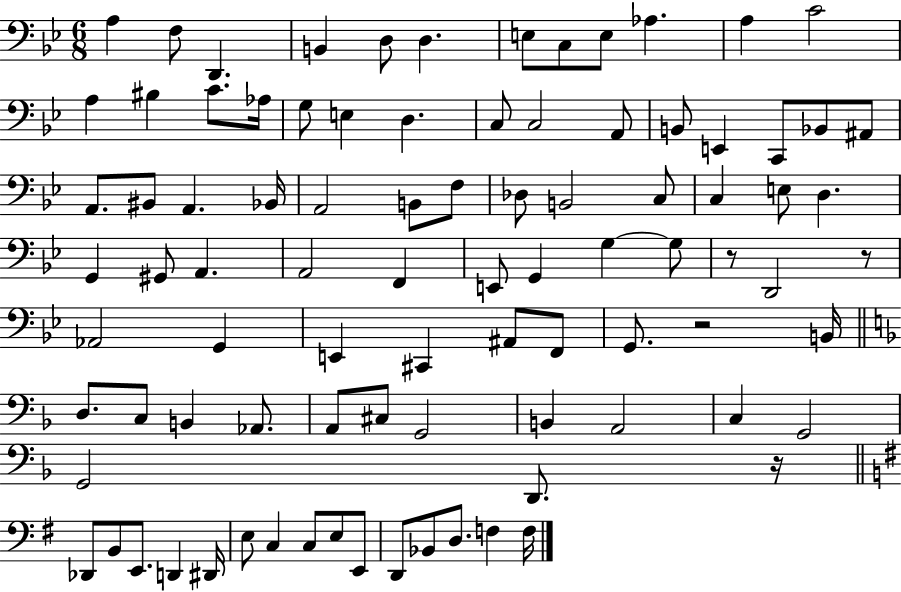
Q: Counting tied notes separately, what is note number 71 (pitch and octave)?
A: D2